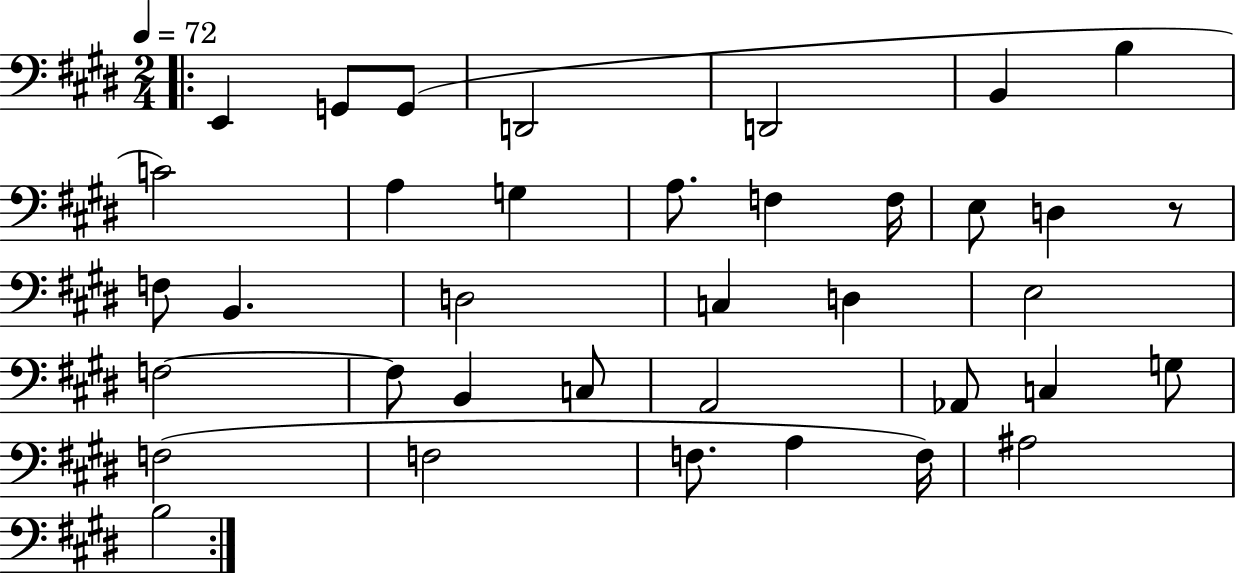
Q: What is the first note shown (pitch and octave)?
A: E2